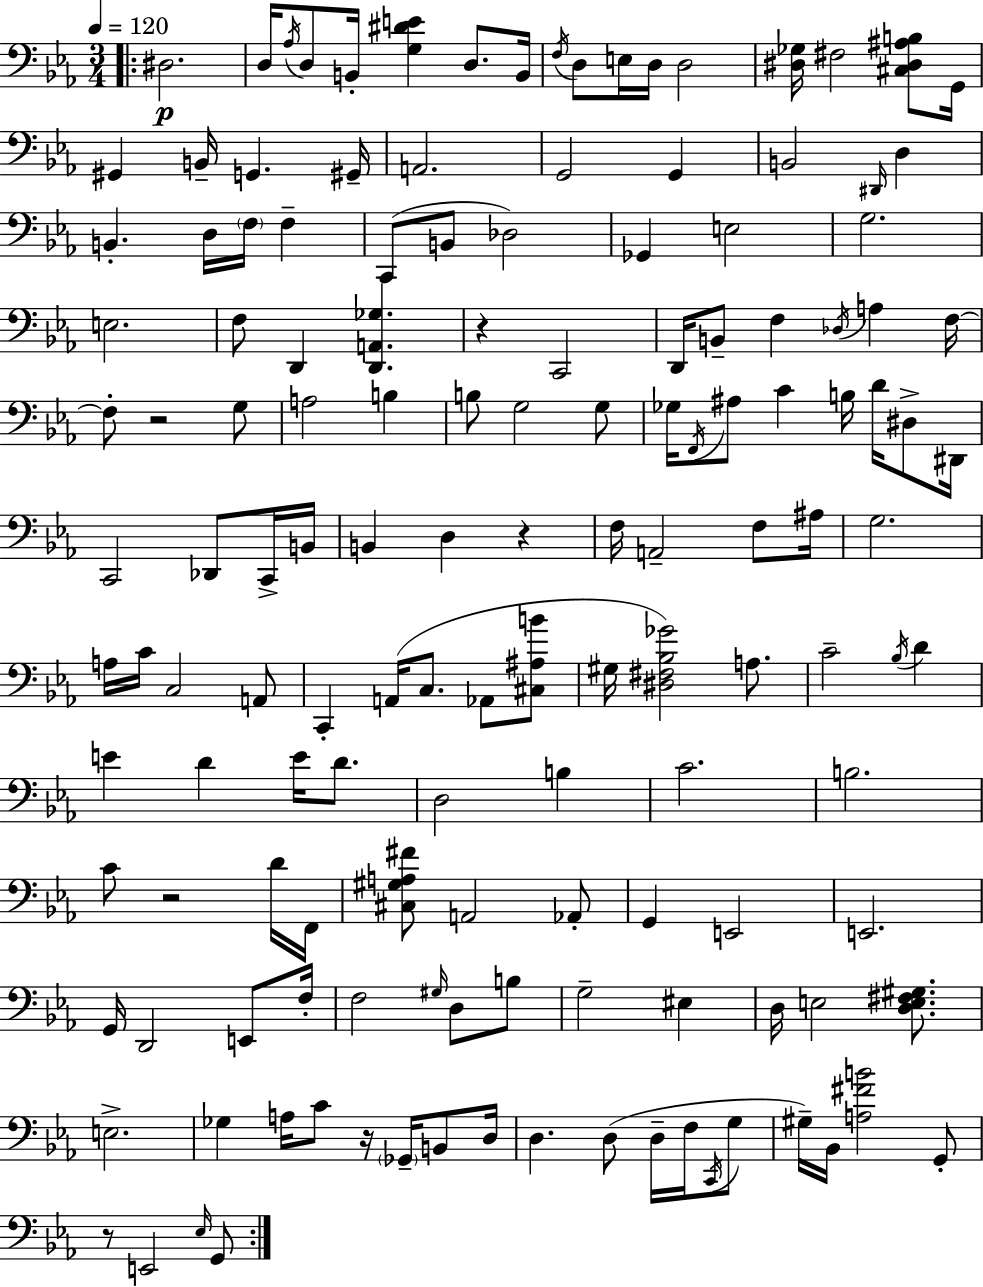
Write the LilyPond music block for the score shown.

{
  \clef bass
  \numericTimeSignature
  \time 3/4
  \key ees \major
  \tempo 4 = 120
  \repeat volta 2 { \bar ".|:" dis2.\p | d16 \acciaccatura { aes16 } d8 b,16-. <g dis' e'>4 d8. b,16 | \acciaccatura { f16 } d8 e16 d16 d2 | <dis ges>16 fis2 <cis dis ais b>8 g,16 | \break gis,4 b,16-- g,4. gis,16-- | a,2. | g,2 g,4 | b,2 \grace { dis,16 } d4 | \break b,4.-. d16 \parenthesize f16 f4-- | c,8( b,8 des2) | ges,4 e2 | g2. | \break e2. | f8 d,4 <d, a, ges>4. | r4 c,2 | d,16 b,8-- f4 \acciaccatura { des16 } a4 f16~ | \break f8-. r2 g8 | a2 b4 | b8 g2 g8 | ges16 \acciaccatura { f,16 } ais8 c'4 b16 d'16 dis8-> dis,16 | \break c,2 des,8 c,16-> b,16 | b,4 d4 r4 | f16 a,2-- f8 ais16 | g2. | \break a16 c'16 c2 a,8 | c,4-. a,16( c8. aes,8 <cis ais b'>8 | gis16 <dis fis bes ges'>2) a8. | c'2-- \acciaccatura { bes16 } d'4 | \break e'4 d'4 e'16 d'8. | d2 b4 | c'2. | b2. | \break c'8 r2 d'16 f,16 | <cis gis a fis'>8 a,2 aes,8-. | g,4 e,2 | e,2. | \break g,16 d,2 e,8 f16-. | f2 \grace { gis16 } d8 b8 | g2-- eis4 | d16 e2 <d e fis gis>8. | \break e2.-> | ges4 a16 c'8 r16 \parenthesize ges,16-- b,8 d16 | d4. d8( d16-- f16 \acciaccatura { c,16 } g8 | gis16--) bes,16 <a fis' b'>2 g,8-. | \break r8 e,2 \grace { ees16 } g,8 | }
}